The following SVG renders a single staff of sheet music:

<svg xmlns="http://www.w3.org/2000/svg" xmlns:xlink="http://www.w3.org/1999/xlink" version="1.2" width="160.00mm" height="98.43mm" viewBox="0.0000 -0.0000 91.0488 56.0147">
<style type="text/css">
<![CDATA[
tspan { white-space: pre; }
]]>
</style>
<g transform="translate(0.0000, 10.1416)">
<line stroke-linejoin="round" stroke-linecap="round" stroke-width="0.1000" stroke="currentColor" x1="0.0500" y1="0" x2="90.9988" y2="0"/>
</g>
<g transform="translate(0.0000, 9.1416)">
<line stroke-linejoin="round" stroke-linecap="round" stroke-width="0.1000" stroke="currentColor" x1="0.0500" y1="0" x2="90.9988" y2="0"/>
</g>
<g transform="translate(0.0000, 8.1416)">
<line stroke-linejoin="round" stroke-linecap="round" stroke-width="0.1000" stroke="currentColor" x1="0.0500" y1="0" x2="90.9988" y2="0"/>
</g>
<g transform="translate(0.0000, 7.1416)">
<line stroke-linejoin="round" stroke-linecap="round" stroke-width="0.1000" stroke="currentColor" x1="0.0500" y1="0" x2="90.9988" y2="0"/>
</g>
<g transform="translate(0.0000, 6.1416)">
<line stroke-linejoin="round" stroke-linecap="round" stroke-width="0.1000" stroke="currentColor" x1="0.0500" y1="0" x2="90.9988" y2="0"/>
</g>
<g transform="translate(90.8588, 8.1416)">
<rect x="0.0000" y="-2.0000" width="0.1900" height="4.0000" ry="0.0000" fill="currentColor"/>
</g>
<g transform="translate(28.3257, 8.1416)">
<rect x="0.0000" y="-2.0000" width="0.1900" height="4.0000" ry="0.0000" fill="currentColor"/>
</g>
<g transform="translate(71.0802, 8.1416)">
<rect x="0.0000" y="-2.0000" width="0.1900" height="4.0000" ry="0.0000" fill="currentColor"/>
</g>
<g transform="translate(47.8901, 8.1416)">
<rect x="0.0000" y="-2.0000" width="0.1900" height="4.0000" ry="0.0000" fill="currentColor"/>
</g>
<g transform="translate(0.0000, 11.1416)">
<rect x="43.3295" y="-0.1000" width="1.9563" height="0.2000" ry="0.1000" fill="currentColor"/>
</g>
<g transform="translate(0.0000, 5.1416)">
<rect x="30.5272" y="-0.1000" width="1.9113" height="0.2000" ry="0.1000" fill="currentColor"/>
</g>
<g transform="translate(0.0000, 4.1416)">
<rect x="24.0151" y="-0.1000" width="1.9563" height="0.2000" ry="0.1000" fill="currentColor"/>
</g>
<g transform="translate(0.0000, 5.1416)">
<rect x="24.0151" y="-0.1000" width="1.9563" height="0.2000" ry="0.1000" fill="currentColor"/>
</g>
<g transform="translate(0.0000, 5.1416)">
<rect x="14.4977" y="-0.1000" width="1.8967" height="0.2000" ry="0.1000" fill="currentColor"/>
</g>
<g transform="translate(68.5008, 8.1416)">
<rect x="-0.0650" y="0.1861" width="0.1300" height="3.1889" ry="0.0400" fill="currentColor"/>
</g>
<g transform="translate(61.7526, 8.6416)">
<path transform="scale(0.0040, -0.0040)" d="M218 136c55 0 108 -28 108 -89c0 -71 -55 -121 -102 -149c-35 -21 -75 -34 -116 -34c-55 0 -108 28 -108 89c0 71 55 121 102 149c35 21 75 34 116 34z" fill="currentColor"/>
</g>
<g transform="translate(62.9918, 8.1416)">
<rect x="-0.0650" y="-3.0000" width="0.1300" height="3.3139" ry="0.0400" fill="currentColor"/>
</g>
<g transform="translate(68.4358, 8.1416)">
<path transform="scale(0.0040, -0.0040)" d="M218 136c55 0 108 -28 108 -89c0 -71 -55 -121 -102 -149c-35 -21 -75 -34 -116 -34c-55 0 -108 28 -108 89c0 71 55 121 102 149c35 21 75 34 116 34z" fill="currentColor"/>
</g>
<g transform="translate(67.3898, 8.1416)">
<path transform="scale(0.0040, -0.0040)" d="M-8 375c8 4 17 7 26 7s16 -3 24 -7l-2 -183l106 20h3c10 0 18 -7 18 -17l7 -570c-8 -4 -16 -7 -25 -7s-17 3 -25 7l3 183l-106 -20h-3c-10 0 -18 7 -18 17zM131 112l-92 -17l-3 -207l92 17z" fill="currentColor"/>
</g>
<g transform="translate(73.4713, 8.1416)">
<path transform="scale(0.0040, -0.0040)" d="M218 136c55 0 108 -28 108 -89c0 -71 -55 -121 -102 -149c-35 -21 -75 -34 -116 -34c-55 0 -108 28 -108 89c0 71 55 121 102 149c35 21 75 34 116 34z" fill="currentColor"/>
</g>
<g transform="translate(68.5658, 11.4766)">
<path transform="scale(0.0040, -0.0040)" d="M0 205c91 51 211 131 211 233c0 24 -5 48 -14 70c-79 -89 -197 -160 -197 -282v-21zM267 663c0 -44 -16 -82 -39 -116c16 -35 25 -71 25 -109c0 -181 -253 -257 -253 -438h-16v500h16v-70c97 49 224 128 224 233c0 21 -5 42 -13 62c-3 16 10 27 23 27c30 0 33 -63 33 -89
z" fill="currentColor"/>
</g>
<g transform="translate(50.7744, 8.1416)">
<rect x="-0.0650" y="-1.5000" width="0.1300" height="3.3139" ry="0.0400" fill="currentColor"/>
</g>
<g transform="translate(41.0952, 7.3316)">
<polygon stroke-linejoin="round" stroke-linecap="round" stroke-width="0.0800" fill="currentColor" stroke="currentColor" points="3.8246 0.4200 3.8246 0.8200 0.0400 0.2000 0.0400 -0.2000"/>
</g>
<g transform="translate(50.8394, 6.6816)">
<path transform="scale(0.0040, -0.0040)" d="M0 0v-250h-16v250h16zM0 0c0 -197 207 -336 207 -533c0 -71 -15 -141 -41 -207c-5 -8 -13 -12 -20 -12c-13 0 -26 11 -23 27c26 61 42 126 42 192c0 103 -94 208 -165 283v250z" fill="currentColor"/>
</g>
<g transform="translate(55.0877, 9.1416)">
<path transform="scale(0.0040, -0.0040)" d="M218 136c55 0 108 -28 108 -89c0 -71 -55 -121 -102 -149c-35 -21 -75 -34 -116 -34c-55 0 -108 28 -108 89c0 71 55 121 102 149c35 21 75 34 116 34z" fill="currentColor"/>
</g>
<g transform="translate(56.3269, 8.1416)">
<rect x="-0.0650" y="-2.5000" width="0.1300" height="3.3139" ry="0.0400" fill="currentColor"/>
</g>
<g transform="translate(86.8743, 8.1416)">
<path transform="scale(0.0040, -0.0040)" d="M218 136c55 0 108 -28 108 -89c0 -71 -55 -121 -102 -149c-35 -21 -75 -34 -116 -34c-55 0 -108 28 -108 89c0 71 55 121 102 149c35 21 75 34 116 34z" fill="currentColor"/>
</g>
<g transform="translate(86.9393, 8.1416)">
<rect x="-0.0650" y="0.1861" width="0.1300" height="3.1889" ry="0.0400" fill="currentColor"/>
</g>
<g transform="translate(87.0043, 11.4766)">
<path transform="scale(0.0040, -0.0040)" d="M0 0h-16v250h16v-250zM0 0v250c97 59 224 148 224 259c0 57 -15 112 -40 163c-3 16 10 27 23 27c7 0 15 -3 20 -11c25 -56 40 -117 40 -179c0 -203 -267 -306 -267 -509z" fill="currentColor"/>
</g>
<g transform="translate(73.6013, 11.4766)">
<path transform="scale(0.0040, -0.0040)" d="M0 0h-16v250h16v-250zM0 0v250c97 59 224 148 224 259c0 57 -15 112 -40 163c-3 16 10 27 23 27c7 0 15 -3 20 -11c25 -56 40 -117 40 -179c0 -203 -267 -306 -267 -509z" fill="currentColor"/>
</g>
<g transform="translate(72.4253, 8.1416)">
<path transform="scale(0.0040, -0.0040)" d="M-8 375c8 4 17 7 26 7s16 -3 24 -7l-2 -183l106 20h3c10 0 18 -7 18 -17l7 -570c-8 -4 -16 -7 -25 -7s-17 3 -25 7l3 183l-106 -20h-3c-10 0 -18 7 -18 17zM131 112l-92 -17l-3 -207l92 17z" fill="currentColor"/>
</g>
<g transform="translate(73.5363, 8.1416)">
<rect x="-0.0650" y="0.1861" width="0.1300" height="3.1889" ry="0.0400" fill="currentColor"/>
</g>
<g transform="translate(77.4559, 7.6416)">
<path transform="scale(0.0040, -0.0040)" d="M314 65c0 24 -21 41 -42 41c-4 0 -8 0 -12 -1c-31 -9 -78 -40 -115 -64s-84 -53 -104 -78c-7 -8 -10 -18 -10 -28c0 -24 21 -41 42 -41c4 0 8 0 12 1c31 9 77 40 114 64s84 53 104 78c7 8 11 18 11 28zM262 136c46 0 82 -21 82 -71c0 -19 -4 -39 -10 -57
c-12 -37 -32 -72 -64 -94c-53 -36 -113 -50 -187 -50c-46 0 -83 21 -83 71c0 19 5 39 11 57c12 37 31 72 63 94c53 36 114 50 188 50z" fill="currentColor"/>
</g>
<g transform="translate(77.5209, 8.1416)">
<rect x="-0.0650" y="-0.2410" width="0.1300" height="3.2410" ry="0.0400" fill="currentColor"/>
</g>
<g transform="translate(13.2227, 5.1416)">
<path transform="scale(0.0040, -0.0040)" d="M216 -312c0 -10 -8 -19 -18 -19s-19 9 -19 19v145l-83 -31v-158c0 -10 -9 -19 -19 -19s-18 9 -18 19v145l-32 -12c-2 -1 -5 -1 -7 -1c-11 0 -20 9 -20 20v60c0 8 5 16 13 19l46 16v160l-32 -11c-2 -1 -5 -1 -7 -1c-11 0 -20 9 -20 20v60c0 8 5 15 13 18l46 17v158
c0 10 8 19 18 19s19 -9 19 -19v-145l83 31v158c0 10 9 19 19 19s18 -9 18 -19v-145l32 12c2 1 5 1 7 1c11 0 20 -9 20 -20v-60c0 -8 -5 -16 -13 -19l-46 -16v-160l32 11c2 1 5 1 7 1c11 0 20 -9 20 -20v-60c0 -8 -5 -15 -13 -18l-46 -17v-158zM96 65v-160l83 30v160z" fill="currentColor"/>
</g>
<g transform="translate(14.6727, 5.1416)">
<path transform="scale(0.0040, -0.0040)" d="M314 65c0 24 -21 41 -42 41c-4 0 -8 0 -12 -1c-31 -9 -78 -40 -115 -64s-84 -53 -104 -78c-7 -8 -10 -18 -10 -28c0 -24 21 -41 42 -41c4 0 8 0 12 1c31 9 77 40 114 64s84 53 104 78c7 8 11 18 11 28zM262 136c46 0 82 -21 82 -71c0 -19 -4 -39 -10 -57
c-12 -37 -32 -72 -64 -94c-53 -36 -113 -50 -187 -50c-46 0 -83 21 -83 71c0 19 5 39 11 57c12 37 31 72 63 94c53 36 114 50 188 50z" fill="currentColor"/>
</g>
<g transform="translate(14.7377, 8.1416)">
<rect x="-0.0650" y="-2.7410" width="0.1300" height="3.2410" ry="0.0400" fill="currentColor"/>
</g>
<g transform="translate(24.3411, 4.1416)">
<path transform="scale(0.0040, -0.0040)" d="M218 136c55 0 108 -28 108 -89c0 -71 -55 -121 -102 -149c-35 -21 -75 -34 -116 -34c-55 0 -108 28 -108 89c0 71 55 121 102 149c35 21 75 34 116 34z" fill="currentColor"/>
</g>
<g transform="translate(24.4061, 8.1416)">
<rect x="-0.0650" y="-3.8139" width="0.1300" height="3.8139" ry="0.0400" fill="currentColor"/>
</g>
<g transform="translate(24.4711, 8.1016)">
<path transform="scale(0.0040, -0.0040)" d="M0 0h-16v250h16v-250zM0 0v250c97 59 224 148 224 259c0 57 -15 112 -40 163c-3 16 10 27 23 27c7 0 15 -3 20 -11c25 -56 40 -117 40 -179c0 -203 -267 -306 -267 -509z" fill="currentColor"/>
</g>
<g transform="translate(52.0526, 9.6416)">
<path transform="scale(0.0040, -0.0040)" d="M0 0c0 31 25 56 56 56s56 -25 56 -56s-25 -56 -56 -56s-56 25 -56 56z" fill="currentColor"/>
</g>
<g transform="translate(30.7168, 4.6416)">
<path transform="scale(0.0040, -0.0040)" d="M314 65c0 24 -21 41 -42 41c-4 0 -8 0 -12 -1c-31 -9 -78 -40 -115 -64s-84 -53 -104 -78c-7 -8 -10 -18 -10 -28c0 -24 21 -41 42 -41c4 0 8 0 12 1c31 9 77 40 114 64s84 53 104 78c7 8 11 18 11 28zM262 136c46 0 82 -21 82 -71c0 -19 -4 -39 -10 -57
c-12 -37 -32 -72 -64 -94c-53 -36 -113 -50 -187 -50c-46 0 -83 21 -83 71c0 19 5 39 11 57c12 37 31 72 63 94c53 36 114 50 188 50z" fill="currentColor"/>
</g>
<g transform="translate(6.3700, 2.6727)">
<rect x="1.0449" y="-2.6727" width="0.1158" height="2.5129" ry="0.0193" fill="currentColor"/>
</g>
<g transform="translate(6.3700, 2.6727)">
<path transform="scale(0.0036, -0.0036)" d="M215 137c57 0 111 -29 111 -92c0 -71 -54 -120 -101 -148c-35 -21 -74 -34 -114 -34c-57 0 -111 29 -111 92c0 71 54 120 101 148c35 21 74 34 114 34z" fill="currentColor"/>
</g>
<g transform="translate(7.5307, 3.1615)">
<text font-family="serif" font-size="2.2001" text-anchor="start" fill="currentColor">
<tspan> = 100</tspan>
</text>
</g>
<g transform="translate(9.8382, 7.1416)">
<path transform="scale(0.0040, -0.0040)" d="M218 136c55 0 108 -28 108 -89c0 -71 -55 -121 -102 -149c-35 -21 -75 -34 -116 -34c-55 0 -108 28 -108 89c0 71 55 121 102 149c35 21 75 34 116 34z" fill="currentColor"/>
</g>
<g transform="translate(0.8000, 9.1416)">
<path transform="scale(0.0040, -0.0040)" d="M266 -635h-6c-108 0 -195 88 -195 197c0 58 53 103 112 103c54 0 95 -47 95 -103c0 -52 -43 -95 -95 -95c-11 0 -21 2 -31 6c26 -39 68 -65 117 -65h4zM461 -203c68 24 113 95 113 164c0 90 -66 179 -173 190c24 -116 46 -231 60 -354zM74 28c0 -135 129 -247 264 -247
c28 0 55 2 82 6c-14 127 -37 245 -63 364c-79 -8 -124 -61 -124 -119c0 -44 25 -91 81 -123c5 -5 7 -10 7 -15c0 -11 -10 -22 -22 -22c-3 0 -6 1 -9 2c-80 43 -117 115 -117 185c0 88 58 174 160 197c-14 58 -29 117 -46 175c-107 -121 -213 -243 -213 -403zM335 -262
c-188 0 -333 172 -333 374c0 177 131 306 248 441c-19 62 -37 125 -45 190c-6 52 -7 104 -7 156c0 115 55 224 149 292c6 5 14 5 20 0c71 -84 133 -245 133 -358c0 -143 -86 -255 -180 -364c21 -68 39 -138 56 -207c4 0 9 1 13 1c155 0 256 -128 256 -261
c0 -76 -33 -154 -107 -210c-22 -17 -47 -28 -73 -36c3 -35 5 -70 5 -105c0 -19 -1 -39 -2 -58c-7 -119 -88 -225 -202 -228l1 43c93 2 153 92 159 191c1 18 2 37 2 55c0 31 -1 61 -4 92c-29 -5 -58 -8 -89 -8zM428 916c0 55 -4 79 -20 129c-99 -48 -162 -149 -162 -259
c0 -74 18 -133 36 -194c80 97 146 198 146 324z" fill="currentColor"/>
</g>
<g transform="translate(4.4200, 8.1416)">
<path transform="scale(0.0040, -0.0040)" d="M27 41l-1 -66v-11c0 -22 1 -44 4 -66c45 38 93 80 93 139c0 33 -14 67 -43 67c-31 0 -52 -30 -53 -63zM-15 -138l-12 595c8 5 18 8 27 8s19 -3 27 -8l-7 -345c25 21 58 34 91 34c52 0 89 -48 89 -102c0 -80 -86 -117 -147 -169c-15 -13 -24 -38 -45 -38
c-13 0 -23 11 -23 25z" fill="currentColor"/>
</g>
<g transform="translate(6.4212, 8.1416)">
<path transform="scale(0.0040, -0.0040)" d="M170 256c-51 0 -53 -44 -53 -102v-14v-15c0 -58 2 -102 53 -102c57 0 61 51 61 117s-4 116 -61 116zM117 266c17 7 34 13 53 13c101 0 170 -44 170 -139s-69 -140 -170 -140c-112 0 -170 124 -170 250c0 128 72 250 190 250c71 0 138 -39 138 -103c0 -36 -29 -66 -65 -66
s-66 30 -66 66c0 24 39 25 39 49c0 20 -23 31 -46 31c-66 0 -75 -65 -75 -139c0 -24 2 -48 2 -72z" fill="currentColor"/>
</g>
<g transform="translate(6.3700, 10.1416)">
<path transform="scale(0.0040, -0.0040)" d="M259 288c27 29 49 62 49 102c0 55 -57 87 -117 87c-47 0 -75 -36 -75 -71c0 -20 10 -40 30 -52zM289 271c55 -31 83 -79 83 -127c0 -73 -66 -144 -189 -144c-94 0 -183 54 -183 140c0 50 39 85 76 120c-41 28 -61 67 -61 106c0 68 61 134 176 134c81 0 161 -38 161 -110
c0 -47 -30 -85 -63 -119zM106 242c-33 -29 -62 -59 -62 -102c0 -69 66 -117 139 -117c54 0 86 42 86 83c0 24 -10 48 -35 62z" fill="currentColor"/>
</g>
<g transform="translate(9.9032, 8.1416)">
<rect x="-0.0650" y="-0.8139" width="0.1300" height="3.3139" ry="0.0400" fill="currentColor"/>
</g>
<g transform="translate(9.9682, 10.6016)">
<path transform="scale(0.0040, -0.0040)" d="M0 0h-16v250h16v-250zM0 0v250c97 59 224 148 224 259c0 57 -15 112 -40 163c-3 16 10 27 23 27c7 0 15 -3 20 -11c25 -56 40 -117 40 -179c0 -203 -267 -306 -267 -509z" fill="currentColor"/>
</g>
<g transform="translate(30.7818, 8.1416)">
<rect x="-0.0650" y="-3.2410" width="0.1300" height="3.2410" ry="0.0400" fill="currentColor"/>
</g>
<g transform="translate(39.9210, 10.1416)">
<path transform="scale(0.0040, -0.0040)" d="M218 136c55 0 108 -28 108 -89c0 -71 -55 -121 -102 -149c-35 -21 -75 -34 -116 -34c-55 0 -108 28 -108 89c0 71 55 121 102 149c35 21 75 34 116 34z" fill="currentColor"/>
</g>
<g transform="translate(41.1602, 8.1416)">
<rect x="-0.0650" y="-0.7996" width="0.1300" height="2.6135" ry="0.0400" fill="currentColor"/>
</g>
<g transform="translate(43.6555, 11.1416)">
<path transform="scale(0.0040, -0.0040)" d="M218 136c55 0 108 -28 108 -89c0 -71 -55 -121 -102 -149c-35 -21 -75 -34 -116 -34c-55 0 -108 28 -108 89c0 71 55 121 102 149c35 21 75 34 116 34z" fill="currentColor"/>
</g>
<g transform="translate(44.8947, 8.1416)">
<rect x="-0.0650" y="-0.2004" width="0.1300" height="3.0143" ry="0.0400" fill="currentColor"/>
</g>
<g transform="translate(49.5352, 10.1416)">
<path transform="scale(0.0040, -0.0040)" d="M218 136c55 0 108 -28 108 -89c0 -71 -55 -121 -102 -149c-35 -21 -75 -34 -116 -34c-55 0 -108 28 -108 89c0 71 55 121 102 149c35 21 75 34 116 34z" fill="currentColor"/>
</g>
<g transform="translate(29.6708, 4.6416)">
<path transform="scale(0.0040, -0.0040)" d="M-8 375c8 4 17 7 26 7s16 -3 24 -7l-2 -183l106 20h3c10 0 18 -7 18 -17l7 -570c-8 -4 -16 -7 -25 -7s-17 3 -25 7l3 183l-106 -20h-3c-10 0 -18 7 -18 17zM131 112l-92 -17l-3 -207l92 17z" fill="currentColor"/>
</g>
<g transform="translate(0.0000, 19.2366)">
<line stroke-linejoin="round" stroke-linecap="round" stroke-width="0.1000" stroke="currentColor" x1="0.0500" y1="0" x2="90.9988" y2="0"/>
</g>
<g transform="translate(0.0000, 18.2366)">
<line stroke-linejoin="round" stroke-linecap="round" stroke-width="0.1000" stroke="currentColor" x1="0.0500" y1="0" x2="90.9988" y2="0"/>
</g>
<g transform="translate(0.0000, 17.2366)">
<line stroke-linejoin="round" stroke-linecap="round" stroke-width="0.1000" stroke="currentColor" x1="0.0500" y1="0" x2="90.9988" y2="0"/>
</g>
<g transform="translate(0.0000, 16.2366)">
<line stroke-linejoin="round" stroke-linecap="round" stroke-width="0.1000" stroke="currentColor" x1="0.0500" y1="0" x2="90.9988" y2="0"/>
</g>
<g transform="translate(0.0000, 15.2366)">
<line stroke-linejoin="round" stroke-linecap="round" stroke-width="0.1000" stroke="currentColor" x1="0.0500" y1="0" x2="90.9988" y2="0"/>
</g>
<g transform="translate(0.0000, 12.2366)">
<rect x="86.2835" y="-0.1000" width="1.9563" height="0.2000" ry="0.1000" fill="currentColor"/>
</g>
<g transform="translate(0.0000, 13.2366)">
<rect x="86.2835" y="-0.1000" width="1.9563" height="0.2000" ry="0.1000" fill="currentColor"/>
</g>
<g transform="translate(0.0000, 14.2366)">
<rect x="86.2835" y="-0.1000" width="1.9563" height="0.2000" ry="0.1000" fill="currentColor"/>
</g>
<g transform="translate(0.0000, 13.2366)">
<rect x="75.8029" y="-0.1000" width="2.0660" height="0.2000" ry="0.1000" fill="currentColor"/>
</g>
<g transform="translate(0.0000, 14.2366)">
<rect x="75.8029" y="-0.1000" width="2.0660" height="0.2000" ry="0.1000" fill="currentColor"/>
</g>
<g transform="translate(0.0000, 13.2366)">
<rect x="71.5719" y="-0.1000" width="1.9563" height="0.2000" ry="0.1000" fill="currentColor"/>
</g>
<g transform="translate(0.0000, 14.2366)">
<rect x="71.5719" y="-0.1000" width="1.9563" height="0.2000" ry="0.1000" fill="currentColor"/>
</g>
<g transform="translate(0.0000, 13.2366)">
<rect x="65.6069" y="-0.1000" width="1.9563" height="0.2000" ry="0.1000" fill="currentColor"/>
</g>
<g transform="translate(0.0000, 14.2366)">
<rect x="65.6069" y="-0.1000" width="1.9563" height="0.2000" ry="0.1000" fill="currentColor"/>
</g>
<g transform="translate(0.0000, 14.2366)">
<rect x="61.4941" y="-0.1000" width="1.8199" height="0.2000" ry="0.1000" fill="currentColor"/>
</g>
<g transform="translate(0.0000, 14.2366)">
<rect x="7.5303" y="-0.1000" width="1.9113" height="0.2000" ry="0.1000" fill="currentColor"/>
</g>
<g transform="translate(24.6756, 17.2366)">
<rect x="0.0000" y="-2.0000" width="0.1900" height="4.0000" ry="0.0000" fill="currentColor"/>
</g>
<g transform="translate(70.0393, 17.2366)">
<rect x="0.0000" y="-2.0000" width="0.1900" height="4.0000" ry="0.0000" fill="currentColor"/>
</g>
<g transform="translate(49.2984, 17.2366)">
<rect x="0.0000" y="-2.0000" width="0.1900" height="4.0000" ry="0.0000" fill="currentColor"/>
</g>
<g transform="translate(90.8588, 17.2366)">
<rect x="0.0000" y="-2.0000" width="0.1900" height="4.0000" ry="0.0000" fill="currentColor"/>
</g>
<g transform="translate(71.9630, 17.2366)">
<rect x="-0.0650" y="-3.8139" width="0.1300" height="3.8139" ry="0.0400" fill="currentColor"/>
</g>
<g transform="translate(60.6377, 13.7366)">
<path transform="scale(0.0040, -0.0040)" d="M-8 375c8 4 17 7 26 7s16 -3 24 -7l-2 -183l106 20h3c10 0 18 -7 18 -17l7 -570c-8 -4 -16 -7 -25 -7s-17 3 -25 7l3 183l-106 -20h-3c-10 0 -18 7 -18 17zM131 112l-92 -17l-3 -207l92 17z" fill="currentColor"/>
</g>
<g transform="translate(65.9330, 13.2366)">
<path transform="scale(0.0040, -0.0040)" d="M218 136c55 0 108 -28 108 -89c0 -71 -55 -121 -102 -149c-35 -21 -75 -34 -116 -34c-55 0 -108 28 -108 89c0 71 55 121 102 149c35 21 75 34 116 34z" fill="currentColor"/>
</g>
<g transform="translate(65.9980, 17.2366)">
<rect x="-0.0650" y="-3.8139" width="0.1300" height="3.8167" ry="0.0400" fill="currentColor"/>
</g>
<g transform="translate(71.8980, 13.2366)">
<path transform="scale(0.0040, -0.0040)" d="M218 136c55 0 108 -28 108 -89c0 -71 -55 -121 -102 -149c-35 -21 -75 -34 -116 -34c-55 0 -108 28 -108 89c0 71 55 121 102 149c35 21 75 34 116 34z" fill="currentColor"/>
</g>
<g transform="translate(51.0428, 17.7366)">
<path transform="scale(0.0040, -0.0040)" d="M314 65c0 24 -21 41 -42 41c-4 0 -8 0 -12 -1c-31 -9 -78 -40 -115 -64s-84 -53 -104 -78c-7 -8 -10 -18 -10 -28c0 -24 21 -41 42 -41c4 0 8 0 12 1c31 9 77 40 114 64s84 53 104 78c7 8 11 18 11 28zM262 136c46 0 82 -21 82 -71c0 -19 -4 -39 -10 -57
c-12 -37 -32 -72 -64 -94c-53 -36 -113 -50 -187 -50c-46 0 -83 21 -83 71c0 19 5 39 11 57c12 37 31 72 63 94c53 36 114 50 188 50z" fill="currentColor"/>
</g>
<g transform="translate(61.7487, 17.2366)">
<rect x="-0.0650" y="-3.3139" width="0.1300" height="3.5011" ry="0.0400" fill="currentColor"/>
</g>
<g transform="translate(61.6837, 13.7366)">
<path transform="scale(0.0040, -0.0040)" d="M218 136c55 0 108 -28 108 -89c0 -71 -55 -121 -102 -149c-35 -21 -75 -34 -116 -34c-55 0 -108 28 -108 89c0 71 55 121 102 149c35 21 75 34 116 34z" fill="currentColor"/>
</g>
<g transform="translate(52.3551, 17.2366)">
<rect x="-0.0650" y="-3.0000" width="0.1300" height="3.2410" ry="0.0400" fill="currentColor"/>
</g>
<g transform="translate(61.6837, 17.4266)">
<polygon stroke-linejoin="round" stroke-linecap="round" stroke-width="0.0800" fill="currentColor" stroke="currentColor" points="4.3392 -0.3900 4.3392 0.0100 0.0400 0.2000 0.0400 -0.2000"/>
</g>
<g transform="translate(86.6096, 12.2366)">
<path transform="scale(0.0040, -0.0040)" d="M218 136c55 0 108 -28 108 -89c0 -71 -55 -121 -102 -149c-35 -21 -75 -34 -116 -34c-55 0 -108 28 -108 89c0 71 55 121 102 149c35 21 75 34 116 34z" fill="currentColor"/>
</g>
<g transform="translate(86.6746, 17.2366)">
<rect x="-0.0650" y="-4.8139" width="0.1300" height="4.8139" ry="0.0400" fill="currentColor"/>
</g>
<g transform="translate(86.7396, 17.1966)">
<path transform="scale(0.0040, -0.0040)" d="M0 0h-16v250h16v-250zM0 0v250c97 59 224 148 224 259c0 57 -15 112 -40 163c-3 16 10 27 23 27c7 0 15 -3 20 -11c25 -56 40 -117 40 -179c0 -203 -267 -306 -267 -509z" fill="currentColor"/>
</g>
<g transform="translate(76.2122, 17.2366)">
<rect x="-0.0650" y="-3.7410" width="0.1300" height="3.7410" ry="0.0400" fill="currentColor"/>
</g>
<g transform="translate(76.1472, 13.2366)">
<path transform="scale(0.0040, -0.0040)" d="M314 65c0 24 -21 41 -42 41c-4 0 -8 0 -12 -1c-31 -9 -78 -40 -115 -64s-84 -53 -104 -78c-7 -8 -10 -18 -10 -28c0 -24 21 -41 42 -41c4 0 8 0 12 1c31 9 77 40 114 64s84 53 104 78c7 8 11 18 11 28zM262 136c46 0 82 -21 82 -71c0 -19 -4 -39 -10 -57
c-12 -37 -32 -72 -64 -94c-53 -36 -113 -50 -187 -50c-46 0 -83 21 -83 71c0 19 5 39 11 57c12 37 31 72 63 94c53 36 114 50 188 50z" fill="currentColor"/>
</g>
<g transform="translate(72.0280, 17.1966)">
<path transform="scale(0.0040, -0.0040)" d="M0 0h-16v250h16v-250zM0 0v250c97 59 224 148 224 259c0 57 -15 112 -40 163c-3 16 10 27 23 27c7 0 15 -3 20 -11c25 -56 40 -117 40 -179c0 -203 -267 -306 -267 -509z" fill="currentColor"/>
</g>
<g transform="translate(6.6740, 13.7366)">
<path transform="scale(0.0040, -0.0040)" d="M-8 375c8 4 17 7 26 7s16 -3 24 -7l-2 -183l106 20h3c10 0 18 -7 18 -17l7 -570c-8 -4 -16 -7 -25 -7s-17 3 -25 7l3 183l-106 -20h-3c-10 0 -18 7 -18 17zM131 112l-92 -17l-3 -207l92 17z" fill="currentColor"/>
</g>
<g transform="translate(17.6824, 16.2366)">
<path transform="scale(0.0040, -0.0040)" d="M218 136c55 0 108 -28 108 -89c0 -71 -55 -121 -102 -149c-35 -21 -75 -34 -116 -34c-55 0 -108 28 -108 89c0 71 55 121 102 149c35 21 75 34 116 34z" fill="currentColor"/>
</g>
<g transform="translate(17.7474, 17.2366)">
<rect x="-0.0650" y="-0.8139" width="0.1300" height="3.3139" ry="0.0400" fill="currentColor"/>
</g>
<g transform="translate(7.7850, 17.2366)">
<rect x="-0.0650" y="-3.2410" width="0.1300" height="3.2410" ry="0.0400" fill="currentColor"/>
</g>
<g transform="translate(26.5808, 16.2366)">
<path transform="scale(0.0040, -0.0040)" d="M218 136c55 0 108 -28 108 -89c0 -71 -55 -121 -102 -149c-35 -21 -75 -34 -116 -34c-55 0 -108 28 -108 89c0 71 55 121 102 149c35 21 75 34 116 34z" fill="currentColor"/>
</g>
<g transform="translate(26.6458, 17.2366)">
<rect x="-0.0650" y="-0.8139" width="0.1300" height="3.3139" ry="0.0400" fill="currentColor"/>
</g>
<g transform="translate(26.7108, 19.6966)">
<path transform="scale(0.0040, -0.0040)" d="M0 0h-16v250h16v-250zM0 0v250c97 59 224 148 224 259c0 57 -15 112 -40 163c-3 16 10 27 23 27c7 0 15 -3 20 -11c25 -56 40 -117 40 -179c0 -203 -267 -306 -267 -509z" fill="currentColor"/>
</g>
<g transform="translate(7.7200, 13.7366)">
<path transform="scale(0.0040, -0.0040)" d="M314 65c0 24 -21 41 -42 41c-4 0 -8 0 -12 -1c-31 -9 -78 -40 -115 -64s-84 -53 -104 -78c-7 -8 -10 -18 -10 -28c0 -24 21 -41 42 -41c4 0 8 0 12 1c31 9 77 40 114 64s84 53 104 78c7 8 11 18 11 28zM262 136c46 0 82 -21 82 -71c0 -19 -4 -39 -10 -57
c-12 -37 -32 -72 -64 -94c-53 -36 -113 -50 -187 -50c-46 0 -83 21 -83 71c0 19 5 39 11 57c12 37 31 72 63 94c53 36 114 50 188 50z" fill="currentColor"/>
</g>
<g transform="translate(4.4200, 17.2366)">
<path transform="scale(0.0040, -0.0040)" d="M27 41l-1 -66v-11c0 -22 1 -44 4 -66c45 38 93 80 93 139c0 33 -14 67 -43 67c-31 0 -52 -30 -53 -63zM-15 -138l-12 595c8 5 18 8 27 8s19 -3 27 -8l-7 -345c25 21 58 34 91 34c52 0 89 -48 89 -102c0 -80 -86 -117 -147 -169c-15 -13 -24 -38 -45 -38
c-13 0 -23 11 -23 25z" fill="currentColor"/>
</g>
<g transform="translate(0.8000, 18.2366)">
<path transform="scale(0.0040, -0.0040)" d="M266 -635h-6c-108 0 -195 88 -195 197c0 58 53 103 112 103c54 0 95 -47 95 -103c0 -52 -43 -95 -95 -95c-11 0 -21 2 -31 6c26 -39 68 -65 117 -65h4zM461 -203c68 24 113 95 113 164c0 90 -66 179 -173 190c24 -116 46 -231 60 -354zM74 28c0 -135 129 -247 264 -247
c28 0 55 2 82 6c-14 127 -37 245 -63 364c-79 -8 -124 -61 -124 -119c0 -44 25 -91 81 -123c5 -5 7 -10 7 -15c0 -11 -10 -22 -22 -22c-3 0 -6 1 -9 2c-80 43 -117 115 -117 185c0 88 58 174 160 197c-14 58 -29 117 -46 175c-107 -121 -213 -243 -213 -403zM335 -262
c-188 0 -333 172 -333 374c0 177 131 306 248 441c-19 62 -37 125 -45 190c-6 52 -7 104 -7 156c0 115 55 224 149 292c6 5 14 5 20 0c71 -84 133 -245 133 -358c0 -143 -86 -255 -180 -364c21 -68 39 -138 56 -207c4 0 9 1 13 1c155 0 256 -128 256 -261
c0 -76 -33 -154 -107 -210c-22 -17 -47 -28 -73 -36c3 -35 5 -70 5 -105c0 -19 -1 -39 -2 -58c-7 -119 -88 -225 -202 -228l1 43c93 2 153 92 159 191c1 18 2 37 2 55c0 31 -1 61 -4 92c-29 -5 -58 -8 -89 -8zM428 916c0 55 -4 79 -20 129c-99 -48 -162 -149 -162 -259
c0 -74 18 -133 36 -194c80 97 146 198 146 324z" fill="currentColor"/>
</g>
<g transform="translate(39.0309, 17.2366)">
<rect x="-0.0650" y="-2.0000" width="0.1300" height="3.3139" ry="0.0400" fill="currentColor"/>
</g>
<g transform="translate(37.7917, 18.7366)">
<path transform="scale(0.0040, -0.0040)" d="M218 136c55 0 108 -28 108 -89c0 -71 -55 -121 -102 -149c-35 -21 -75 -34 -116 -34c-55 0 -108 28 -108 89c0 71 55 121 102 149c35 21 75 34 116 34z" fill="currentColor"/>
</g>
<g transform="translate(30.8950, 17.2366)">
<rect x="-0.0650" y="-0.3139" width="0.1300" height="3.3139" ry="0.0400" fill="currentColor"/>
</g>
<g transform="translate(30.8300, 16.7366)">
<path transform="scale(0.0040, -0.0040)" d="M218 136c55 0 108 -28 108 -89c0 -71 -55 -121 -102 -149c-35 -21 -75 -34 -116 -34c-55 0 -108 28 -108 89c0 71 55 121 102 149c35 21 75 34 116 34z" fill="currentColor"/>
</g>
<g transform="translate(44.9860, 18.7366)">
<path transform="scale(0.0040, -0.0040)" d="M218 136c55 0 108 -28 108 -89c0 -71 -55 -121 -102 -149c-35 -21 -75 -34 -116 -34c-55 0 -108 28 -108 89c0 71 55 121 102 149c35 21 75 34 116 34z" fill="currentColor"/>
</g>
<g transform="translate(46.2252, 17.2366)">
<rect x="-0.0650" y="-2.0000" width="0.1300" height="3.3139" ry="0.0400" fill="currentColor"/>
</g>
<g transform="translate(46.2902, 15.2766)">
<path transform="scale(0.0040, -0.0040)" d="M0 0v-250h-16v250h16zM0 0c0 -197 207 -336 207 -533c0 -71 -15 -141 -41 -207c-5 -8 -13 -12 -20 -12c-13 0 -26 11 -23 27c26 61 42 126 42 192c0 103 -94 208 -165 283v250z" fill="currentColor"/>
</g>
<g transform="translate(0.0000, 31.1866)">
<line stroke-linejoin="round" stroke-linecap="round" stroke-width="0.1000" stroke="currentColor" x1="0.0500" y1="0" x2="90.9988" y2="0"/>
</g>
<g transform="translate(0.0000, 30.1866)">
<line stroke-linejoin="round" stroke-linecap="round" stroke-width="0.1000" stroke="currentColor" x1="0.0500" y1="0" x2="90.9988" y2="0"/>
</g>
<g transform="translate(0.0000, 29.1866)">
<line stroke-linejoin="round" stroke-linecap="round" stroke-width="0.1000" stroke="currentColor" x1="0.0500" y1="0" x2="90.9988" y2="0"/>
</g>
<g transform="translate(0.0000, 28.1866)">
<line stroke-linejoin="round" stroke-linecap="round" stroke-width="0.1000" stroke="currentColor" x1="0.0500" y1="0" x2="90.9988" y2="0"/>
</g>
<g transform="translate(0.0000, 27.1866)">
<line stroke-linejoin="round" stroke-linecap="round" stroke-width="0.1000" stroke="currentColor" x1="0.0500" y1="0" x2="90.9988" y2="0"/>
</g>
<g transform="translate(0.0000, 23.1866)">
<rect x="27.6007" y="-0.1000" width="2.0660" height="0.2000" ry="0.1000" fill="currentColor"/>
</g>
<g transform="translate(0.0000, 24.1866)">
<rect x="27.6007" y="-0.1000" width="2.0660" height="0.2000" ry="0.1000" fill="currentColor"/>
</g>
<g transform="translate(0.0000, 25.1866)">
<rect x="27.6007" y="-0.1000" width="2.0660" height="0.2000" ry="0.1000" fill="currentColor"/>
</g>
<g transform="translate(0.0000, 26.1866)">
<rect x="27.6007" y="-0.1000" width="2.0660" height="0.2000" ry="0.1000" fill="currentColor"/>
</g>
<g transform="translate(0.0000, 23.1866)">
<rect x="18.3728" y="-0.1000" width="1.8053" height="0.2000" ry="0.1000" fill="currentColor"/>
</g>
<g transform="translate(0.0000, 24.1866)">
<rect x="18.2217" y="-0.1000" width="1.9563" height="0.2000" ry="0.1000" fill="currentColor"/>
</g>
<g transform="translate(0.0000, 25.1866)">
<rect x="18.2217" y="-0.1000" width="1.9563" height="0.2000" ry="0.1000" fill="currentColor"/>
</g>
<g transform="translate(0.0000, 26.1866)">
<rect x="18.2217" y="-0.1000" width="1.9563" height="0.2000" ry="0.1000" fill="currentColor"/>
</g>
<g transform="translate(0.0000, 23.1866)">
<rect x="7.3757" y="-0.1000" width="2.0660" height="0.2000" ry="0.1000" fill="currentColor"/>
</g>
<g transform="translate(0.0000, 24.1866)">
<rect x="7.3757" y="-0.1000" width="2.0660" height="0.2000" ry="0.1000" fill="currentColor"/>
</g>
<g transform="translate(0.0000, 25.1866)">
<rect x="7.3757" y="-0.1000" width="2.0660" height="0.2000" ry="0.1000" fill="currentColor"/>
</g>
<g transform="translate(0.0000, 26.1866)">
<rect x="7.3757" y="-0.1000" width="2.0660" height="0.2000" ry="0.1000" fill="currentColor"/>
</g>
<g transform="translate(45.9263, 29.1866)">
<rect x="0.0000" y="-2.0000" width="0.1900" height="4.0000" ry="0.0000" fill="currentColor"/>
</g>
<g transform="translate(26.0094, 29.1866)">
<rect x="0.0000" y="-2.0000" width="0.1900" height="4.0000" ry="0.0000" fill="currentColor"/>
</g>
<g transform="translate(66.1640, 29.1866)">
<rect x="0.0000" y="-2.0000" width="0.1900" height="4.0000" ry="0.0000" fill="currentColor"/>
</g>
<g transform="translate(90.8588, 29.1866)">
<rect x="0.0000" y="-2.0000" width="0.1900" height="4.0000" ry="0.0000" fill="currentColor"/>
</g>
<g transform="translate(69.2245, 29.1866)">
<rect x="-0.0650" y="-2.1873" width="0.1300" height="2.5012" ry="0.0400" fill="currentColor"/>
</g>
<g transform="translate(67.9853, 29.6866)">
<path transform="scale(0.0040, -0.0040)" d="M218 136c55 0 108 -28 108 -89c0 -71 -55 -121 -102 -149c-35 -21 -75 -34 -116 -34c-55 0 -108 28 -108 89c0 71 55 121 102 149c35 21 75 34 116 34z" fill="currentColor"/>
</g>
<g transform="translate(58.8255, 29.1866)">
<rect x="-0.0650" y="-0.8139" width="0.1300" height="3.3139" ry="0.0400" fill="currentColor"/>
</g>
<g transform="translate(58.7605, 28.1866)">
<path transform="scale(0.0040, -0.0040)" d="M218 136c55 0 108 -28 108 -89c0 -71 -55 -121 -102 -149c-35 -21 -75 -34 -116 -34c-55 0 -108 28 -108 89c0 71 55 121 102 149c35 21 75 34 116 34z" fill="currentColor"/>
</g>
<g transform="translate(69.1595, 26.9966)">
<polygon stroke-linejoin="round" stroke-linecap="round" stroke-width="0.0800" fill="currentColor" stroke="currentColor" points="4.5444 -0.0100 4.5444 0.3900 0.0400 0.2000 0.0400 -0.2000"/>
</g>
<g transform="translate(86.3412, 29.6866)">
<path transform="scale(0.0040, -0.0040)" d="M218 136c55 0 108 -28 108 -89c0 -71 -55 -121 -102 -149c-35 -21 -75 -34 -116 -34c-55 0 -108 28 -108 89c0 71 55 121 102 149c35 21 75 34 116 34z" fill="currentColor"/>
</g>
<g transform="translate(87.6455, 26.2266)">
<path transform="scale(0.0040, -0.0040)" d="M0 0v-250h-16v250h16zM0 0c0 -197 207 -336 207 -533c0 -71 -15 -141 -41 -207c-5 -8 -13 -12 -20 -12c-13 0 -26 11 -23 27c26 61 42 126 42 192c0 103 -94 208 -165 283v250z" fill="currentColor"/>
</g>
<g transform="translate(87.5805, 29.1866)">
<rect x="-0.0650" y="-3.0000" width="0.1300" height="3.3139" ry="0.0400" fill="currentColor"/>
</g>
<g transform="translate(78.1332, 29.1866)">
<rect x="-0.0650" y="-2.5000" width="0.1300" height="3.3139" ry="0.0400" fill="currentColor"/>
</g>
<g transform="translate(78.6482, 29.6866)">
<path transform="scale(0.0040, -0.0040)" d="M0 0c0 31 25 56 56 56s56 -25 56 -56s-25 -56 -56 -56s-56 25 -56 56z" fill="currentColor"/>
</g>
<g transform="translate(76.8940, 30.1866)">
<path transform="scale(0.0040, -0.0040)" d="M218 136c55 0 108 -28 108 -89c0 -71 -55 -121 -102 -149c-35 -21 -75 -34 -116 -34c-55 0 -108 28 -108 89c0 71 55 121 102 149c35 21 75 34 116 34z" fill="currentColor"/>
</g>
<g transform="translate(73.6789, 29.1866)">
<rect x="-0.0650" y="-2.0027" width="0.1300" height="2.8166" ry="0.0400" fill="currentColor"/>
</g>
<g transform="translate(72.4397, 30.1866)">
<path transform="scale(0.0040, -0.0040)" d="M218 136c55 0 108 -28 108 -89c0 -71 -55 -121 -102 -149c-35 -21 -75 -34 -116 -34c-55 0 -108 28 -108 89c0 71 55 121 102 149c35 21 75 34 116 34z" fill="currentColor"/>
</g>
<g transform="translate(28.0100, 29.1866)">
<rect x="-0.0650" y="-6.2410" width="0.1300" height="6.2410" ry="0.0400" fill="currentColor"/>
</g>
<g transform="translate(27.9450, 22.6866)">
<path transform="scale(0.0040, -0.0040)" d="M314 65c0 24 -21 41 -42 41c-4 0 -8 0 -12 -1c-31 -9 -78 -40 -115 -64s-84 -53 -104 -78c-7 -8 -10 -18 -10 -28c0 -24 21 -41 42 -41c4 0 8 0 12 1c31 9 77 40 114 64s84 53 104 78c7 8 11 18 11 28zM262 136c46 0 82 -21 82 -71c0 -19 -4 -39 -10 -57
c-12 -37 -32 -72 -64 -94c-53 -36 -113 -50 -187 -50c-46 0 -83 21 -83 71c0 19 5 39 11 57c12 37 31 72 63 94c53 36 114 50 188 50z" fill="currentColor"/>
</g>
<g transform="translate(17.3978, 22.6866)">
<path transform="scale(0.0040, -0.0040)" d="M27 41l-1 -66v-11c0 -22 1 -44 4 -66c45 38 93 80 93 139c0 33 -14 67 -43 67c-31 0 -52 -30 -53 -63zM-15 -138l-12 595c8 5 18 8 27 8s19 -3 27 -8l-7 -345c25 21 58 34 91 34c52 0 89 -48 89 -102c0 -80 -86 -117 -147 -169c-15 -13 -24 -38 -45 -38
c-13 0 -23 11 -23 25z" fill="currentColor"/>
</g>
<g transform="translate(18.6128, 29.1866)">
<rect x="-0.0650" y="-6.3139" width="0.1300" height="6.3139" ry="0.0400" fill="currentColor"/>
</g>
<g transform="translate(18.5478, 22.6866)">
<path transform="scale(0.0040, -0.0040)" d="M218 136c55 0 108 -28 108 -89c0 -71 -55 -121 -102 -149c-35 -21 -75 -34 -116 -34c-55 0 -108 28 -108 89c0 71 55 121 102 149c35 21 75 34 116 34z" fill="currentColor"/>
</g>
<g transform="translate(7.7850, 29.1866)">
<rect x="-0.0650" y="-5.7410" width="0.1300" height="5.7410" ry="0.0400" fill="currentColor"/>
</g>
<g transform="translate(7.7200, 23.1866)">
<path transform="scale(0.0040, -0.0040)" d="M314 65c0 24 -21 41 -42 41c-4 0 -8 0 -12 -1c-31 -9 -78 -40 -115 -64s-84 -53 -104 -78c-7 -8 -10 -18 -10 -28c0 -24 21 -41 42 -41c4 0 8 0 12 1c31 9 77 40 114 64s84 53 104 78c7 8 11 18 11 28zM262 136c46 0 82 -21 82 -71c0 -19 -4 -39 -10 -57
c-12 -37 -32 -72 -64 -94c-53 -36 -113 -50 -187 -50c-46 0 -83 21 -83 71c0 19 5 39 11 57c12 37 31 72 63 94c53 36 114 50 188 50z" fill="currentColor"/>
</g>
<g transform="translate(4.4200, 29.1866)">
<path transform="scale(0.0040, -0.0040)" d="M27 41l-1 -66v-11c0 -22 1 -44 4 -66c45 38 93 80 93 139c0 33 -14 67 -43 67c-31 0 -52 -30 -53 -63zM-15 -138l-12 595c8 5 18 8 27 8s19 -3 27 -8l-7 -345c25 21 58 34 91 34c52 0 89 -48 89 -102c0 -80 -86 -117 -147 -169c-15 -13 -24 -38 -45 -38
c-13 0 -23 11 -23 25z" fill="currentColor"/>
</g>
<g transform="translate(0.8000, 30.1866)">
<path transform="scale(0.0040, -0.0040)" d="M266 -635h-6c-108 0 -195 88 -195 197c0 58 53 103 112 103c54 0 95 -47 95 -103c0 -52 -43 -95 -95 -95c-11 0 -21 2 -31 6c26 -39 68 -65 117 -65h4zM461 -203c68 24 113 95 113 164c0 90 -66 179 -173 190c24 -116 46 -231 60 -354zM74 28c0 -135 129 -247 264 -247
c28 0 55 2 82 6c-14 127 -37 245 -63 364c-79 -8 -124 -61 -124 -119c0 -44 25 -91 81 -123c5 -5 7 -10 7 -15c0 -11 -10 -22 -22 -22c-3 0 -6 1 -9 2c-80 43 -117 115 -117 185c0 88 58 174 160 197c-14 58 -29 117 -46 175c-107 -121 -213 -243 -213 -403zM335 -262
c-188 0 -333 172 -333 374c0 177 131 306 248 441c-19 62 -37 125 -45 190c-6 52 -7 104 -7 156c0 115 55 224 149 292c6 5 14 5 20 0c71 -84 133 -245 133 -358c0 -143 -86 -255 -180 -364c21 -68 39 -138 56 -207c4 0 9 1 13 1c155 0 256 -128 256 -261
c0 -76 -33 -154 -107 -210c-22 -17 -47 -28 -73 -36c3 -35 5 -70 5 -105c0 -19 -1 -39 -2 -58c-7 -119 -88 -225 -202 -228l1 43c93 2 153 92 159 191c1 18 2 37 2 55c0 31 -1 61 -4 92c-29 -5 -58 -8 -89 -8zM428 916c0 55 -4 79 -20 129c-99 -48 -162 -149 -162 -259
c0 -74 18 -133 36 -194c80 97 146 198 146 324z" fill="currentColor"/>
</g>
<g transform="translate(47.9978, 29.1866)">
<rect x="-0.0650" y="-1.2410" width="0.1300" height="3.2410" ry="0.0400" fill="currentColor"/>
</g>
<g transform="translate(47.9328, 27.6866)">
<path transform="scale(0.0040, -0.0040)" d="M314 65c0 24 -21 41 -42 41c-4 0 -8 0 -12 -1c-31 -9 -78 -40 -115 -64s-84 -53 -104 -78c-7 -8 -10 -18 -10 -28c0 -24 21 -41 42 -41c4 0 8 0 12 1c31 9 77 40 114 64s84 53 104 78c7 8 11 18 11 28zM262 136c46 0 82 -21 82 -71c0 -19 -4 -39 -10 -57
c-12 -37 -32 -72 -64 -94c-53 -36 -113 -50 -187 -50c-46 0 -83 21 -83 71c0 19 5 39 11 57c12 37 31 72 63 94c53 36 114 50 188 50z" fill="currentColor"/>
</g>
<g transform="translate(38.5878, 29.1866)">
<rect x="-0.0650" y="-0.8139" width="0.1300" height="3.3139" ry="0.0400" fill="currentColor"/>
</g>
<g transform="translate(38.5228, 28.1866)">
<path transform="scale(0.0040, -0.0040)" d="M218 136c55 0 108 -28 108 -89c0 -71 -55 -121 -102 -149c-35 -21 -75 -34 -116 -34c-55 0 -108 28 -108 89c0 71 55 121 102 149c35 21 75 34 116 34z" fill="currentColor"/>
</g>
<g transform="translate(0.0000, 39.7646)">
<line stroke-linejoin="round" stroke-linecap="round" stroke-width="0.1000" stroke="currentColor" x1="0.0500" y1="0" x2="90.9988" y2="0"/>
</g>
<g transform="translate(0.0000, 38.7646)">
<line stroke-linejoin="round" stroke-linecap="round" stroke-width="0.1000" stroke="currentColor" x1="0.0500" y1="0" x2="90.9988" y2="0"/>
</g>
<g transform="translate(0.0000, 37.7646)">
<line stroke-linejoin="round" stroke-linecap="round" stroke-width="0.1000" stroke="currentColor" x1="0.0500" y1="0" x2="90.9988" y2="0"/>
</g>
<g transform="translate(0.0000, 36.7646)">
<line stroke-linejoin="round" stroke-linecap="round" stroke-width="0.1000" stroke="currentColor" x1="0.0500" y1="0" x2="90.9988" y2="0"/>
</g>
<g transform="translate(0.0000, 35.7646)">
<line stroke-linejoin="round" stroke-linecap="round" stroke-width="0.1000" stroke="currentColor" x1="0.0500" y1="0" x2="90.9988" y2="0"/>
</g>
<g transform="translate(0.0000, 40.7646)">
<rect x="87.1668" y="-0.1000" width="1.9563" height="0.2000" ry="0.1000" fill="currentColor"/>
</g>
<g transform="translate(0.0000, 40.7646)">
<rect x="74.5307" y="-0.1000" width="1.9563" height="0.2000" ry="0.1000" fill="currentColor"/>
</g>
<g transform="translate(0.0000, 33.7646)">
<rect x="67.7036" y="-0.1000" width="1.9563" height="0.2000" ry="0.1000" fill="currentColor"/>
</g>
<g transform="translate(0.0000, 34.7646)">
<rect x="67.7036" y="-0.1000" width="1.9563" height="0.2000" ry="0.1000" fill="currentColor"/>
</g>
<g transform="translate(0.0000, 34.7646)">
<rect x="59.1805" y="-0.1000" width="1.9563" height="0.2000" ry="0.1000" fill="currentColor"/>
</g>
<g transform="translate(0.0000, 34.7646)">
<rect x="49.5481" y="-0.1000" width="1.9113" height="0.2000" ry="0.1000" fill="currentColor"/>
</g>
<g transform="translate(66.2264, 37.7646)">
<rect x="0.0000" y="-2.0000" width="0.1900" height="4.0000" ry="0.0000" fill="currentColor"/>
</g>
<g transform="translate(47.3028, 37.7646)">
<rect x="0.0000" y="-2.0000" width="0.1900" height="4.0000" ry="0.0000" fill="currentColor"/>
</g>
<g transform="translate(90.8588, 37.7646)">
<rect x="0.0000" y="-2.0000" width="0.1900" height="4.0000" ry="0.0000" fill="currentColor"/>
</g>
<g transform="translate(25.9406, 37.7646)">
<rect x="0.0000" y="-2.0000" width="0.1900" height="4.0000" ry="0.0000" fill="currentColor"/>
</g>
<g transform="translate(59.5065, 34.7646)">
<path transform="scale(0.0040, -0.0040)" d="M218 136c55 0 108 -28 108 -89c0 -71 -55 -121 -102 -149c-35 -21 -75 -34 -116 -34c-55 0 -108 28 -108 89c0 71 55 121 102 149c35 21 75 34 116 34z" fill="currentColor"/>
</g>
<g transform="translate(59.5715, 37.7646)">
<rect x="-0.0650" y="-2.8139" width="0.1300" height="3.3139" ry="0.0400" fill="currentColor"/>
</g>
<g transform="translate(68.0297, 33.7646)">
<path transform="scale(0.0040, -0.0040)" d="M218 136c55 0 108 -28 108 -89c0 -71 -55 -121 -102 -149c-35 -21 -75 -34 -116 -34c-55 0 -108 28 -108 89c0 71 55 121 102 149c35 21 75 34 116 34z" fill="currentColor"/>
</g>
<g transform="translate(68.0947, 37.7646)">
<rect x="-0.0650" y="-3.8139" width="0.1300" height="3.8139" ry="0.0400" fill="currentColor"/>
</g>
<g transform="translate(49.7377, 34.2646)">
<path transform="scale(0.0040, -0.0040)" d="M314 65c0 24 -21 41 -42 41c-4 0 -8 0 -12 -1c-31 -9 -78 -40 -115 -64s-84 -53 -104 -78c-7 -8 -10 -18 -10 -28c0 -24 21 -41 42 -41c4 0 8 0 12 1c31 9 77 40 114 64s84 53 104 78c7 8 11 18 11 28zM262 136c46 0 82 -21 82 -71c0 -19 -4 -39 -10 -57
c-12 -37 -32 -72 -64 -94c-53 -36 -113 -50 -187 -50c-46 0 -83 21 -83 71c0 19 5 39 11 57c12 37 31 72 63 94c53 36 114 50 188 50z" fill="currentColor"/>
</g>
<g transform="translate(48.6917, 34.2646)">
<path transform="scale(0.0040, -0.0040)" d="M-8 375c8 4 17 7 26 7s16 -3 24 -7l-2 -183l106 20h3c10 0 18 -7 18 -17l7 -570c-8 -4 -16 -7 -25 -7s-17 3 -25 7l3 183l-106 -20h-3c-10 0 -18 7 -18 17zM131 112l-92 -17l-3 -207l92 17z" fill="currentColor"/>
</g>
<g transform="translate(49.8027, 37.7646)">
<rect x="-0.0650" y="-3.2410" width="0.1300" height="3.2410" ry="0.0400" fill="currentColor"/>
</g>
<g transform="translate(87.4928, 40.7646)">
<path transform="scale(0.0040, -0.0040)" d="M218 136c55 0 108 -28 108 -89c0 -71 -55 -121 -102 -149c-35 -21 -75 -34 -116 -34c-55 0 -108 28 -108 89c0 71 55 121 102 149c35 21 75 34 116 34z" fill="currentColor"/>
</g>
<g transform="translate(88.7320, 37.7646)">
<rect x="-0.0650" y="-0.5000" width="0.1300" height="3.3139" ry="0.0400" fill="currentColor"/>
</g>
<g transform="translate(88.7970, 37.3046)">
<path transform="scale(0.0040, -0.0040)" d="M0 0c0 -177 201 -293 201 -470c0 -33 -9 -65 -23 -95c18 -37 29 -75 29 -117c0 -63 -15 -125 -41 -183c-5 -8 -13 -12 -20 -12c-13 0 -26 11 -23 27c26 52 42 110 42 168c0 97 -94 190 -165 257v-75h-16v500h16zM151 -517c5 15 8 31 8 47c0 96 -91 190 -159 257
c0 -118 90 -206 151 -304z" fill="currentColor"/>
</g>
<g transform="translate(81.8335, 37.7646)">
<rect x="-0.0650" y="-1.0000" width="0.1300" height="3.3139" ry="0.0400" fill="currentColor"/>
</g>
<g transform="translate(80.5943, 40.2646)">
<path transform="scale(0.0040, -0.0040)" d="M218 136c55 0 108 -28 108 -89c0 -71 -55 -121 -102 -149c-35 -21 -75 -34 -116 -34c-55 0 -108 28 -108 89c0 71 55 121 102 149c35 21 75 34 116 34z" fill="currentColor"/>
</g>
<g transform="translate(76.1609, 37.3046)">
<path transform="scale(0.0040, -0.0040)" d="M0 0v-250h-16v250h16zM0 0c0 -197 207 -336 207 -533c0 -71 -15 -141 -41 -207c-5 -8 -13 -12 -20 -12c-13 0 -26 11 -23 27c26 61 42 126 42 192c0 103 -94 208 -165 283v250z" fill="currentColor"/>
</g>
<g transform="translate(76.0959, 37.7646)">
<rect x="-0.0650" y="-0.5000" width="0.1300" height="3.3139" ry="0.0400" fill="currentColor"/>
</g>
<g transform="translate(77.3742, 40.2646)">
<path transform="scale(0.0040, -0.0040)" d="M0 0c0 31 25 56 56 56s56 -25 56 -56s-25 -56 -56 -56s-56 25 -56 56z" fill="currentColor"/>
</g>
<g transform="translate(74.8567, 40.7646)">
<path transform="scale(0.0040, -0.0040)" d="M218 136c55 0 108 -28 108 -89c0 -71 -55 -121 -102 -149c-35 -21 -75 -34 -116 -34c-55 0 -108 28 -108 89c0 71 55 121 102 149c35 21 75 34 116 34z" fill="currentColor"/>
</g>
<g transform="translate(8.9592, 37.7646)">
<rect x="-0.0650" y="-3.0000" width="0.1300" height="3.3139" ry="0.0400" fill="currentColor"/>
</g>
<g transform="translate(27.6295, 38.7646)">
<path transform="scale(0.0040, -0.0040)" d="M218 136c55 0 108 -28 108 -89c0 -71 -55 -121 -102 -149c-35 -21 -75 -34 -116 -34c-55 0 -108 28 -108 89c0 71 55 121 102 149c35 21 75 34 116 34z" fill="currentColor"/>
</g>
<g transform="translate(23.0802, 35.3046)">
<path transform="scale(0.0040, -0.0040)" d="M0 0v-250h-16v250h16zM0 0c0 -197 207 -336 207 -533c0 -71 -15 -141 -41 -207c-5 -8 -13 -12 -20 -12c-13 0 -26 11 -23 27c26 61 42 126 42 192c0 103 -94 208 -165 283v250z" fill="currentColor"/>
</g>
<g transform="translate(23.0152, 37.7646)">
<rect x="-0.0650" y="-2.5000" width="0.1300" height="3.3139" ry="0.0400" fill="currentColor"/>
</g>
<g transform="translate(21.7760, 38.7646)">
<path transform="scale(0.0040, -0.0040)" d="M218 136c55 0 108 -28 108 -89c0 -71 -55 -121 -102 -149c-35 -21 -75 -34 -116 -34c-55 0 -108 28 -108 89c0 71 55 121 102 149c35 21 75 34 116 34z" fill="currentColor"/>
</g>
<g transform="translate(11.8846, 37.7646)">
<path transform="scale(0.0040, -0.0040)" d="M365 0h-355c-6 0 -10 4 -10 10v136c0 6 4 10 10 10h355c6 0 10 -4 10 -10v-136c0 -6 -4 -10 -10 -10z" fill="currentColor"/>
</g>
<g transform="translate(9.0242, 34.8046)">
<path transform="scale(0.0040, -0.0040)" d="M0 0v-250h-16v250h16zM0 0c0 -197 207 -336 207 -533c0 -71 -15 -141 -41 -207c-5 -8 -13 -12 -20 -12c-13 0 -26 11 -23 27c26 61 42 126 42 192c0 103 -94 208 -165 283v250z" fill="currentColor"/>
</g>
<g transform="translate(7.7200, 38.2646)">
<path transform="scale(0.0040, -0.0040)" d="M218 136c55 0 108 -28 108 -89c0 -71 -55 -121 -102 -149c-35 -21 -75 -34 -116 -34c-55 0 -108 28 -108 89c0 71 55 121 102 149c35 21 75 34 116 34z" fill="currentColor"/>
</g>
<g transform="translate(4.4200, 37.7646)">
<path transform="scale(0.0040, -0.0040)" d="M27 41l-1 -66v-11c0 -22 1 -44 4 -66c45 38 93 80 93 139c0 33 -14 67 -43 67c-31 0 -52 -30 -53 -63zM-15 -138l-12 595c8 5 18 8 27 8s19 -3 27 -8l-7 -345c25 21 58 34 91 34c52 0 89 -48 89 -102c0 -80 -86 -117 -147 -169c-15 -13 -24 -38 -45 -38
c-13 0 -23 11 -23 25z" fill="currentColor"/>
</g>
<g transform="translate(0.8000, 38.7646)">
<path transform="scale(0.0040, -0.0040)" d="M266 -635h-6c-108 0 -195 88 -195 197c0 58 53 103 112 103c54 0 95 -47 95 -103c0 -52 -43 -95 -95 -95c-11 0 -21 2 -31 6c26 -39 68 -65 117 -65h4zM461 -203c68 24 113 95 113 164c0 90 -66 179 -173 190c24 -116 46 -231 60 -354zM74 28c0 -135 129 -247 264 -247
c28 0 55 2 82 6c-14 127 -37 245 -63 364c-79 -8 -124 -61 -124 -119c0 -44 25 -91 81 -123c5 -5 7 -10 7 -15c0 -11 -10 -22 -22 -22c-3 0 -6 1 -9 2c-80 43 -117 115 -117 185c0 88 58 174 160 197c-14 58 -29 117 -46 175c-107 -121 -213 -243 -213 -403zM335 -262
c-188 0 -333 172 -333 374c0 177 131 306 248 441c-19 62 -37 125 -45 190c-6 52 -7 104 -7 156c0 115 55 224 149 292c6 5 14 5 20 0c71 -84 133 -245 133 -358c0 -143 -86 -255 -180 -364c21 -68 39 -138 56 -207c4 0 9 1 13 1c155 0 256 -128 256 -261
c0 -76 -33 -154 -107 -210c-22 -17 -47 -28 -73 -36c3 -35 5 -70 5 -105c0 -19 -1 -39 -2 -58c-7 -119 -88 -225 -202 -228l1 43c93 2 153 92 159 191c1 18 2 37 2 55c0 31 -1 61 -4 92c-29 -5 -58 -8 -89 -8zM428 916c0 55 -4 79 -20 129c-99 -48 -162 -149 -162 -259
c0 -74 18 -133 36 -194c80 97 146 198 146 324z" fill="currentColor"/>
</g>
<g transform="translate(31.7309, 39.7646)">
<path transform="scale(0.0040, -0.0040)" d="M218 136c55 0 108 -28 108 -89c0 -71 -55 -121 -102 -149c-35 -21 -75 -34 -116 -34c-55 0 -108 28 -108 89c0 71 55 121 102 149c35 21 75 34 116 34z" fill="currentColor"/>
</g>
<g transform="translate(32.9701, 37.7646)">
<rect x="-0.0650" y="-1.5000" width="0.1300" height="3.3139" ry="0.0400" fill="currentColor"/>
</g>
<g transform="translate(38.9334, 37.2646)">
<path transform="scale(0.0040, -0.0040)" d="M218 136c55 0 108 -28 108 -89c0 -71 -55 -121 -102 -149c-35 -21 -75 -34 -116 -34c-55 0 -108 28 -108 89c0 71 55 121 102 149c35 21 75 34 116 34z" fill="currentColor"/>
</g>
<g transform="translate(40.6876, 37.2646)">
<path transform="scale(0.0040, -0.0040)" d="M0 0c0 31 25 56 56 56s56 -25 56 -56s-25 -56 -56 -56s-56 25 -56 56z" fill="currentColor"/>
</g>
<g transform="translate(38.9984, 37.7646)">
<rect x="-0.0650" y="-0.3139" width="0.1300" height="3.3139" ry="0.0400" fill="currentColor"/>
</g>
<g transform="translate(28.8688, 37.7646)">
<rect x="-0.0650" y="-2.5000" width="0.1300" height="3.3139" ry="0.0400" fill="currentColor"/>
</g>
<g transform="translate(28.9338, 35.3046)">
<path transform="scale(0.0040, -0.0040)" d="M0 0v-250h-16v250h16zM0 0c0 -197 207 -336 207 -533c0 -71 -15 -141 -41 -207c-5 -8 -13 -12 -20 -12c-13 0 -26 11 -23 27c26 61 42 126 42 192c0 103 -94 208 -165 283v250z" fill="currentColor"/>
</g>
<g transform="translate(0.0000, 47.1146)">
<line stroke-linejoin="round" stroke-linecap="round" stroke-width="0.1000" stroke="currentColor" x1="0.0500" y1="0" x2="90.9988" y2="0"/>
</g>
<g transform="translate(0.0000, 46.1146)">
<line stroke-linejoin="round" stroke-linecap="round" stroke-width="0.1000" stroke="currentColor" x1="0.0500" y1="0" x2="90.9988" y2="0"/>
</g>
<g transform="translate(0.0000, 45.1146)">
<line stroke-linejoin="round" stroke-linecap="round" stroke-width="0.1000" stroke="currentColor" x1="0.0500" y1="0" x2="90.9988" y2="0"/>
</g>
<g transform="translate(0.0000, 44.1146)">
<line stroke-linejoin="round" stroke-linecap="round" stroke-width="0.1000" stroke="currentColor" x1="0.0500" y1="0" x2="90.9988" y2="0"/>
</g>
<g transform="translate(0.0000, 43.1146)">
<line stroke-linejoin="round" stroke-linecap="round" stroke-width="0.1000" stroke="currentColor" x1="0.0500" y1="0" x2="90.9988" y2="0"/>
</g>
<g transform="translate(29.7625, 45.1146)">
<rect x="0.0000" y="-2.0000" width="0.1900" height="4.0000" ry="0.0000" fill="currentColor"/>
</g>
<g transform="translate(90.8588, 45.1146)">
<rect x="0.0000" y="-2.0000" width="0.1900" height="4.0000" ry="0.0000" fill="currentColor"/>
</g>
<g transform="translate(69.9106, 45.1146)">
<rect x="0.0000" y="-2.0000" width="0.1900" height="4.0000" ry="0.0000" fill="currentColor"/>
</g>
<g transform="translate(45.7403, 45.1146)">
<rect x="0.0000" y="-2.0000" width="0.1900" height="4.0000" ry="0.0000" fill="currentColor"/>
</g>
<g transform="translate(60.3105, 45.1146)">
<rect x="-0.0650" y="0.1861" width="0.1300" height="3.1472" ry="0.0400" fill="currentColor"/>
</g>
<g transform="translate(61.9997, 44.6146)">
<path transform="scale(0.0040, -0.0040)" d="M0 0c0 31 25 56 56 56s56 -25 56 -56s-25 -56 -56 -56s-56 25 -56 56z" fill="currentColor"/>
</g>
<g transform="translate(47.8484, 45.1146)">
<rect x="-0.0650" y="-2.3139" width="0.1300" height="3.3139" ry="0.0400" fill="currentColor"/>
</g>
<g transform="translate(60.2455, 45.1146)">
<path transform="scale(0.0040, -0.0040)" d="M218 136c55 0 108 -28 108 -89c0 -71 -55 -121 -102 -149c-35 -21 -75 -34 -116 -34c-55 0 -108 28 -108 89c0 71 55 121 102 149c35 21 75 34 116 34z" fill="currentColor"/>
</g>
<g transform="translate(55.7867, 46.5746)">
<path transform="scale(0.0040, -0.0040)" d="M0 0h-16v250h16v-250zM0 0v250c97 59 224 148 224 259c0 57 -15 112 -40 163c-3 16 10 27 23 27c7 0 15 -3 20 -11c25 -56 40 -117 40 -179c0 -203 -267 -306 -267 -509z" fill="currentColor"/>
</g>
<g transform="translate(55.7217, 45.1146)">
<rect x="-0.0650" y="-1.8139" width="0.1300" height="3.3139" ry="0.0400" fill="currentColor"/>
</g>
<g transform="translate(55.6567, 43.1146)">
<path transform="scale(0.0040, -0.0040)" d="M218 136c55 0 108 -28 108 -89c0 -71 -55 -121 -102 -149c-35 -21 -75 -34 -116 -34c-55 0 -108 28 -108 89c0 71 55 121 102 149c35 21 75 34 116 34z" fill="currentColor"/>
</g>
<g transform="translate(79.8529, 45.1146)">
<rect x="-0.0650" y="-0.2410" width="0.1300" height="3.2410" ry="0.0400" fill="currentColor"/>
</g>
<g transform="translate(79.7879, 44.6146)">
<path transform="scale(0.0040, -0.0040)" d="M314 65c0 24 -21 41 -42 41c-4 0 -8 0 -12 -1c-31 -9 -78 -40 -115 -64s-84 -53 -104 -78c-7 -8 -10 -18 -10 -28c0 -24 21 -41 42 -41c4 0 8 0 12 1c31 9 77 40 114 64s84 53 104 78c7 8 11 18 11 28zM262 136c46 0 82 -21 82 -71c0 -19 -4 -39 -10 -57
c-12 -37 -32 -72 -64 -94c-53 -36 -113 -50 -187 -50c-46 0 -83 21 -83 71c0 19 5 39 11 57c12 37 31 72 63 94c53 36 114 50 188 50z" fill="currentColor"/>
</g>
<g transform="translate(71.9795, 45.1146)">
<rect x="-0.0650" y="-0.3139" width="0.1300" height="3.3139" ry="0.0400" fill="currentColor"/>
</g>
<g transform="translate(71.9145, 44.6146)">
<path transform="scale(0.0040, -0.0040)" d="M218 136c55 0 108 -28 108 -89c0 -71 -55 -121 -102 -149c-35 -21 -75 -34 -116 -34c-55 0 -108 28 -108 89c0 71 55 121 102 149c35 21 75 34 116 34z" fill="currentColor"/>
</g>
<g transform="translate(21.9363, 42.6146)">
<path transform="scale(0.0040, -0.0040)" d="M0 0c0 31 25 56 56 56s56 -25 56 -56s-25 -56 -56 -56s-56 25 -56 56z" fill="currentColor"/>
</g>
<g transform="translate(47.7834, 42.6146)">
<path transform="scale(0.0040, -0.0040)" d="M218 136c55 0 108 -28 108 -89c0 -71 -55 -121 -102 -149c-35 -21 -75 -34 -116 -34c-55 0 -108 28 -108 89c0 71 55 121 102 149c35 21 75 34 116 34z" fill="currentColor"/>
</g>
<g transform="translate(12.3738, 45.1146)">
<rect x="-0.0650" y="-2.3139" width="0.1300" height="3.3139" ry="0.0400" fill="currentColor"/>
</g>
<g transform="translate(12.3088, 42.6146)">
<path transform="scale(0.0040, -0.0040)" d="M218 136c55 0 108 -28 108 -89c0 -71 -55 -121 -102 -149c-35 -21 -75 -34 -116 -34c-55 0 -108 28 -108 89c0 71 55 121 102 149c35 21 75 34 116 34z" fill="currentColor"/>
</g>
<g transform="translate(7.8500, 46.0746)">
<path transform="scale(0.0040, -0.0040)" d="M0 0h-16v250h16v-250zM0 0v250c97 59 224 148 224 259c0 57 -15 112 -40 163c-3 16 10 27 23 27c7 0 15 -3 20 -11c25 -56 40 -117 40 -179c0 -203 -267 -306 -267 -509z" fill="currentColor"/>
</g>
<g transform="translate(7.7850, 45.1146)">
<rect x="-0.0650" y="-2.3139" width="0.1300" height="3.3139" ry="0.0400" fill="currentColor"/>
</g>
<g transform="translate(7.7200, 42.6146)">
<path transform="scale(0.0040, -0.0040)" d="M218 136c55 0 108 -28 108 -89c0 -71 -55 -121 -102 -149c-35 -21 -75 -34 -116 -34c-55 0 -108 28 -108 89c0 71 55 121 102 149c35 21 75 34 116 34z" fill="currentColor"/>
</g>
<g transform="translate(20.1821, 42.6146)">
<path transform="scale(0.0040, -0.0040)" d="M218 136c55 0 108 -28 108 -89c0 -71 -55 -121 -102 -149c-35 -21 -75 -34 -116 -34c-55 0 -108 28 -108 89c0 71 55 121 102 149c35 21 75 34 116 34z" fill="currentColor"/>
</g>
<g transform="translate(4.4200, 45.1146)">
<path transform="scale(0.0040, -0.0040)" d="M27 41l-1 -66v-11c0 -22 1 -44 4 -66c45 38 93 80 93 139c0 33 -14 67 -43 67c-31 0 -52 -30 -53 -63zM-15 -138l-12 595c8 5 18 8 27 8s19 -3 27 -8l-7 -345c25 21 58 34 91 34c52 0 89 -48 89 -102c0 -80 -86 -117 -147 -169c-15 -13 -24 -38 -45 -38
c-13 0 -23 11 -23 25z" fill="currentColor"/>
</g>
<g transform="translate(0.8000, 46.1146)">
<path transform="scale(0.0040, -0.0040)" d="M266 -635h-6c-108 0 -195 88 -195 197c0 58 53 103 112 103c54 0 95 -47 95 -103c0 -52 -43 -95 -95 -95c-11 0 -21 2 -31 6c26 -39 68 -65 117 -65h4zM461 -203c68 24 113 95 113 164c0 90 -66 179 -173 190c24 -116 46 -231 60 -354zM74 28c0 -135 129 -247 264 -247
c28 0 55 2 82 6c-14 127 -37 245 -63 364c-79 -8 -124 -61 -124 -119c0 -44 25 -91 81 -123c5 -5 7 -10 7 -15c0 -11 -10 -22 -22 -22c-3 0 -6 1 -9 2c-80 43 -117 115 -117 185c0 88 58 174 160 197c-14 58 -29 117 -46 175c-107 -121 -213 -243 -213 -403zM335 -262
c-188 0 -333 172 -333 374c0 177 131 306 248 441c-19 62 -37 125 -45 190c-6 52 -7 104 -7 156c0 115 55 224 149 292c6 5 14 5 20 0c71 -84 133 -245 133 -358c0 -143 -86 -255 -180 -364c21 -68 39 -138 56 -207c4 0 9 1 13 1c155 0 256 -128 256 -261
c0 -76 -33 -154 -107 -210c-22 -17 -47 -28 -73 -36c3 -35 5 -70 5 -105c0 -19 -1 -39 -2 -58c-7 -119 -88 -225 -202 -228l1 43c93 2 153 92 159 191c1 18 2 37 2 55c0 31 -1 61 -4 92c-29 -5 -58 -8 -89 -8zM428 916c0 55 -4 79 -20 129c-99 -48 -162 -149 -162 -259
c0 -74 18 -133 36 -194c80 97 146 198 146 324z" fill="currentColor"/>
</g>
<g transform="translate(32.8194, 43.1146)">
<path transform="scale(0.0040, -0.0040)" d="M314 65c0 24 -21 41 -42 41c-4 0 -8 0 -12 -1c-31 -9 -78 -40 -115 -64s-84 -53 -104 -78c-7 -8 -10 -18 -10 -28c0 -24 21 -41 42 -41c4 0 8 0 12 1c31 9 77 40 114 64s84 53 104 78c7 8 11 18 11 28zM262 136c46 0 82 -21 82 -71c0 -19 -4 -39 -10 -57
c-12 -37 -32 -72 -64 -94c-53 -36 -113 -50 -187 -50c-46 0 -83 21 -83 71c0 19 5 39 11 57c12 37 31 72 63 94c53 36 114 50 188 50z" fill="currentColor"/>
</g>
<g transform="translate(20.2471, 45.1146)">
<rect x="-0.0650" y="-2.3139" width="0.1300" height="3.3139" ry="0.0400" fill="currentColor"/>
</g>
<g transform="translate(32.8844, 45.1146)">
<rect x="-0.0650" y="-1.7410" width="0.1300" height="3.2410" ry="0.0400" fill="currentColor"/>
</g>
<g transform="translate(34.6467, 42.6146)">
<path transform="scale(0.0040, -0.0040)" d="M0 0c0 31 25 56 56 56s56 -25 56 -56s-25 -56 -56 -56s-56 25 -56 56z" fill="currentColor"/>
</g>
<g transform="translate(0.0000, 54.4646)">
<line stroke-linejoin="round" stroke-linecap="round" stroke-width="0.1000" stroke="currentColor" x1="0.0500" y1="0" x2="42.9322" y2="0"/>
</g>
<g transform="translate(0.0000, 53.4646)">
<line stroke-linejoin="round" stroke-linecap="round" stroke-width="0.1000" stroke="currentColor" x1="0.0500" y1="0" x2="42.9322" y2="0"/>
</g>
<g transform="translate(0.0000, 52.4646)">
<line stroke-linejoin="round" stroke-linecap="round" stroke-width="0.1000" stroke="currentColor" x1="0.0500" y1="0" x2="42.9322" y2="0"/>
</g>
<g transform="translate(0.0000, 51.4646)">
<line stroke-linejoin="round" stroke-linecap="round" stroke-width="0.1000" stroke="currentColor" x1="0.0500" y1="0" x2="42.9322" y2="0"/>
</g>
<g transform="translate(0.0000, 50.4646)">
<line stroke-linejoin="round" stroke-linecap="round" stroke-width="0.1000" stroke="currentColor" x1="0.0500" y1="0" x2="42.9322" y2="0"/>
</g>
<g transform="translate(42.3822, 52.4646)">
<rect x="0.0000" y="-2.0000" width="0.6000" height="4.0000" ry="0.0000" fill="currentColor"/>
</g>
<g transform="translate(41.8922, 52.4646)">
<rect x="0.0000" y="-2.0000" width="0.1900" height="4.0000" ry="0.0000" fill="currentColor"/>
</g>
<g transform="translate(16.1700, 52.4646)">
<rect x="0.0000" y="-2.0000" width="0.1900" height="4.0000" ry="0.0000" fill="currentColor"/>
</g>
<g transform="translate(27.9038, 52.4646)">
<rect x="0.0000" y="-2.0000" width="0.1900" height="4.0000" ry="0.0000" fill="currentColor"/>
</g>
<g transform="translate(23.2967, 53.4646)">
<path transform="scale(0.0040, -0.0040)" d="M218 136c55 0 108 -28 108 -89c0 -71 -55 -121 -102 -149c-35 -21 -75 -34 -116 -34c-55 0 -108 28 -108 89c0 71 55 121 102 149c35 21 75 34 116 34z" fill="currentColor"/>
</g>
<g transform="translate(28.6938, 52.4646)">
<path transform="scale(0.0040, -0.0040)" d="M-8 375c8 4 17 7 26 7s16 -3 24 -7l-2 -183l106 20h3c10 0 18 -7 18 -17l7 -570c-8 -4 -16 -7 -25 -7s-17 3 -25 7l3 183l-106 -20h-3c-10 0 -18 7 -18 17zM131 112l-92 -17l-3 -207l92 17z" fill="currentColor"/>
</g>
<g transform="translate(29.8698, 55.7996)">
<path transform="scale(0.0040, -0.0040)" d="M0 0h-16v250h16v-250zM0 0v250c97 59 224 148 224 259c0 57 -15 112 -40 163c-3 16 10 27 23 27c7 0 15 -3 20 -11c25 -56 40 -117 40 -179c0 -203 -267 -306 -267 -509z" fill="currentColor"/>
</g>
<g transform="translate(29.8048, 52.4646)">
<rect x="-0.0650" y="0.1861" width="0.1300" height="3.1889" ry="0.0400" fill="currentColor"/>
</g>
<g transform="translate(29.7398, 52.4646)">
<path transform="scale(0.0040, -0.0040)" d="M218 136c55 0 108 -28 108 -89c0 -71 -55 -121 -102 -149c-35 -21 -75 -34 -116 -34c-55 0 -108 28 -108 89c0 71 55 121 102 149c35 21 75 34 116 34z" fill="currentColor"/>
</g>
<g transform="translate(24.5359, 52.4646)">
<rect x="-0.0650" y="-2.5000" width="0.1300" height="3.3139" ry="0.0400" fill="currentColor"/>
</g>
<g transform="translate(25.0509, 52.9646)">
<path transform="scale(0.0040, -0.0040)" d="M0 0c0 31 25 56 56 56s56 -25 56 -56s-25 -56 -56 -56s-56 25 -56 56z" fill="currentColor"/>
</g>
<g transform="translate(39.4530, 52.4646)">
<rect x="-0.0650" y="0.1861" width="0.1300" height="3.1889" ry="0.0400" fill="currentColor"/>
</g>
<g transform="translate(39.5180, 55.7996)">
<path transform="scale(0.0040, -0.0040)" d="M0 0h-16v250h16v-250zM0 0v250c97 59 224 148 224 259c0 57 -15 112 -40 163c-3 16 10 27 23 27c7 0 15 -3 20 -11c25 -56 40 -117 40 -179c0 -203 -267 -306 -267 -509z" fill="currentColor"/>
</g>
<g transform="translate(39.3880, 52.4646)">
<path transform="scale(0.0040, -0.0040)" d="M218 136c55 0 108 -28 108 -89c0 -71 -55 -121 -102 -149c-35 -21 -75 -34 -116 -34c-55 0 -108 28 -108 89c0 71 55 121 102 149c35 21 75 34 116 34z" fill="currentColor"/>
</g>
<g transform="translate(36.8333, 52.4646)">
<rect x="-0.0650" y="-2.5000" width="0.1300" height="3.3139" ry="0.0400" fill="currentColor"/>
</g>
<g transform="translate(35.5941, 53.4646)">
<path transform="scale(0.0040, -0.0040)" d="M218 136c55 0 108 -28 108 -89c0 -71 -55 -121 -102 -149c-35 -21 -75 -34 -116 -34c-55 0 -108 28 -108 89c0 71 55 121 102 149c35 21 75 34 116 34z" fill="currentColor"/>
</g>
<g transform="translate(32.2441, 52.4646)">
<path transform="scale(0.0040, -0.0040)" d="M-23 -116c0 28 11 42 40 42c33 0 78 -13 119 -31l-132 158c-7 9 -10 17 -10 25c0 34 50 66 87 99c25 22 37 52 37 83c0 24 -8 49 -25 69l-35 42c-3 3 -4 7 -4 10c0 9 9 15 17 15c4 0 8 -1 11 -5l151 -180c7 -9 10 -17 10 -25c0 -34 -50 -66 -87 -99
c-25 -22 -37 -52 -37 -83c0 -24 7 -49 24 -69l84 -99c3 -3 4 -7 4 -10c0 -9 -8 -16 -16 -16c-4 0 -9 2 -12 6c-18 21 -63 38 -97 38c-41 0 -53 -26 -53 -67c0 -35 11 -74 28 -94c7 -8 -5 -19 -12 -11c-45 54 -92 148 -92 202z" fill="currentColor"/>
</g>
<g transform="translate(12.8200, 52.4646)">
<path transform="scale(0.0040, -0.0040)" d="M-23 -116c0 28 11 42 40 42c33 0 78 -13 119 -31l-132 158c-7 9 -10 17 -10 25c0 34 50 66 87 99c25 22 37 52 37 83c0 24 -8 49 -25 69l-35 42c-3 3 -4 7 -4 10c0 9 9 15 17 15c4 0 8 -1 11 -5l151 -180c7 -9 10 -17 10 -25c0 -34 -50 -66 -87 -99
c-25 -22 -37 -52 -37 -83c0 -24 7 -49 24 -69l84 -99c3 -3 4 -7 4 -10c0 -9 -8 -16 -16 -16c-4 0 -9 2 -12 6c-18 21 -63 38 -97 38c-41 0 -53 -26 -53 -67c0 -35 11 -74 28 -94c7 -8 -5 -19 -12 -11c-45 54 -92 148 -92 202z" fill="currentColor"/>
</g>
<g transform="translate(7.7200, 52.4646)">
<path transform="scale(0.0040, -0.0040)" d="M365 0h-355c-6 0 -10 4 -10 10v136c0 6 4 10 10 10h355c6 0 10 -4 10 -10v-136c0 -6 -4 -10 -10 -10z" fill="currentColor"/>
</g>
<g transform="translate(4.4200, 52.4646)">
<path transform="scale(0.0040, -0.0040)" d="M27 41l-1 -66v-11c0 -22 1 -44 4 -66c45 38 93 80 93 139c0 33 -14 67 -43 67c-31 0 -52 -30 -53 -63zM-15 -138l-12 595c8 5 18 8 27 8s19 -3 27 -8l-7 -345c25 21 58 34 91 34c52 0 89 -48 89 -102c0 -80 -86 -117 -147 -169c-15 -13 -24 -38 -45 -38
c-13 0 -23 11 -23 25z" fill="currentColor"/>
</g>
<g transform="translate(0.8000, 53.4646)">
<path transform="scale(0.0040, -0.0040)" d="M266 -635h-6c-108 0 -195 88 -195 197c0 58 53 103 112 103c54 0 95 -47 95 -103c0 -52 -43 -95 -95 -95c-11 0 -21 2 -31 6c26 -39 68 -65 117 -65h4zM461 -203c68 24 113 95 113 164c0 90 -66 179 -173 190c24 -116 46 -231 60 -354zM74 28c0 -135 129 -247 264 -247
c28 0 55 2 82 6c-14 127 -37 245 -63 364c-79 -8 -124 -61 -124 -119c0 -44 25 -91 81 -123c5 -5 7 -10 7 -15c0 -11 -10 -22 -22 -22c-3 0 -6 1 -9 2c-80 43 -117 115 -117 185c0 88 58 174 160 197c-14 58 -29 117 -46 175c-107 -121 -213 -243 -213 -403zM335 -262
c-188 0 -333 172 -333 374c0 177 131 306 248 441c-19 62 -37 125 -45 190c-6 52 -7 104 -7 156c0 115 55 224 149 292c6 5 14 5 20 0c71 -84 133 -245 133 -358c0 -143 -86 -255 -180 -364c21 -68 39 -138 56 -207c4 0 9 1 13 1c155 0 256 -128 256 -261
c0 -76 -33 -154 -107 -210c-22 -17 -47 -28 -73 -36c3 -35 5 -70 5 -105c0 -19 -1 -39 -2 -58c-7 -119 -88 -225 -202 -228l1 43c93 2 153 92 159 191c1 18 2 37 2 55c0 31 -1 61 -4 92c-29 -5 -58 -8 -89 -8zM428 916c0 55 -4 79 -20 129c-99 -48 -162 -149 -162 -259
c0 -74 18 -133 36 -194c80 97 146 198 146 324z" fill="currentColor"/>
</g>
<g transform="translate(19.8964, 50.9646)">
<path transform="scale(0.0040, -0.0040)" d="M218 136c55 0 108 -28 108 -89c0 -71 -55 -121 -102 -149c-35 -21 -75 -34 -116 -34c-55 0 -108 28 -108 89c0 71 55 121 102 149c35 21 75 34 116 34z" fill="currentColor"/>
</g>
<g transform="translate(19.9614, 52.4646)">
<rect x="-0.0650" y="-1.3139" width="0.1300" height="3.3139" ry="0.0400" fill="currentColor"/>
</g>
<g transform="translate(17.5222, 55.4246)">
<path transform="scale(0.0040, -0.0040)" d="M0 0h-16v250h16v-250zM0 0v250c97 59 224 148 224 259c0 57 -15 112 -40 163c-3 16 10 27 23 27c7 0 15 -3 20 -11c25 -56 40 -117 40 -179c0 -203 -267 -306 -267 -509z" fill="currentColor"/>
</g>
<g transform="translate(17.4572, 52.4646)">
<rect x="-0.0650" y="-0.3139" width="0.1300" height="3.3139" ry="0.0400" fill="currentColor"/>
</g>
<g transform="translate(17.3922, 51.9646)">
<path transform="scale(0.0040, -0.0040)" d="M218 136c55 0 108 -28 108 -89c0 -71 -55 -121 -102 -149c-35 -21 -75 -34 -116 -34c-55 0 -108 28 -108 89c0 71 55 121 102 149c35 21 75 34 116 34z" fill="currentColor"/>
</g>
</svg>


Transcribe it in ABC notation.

X:1
T:
M:6/8
L:1/8
Q:1/4=100
K:F
d ^a4 c' | =b4 E C | E3/2 G2 A2 =B/2 | =B c4 =B |
=b4 d2 | d c2 F2 F | A4 =b c' | c' c'4 e' |
g'4 _a'2 | a'4 d2 | e4 d2 | A G G3 A |
A z4 G | G E2 c3 | =b4 a2 | c'2 C3/2 D2 C/2 |
g g2 g3 | f6 | g2 f B3 | c2 c4 |
z4 z2 | c e2 G3 | =B z2 G2 =B |]